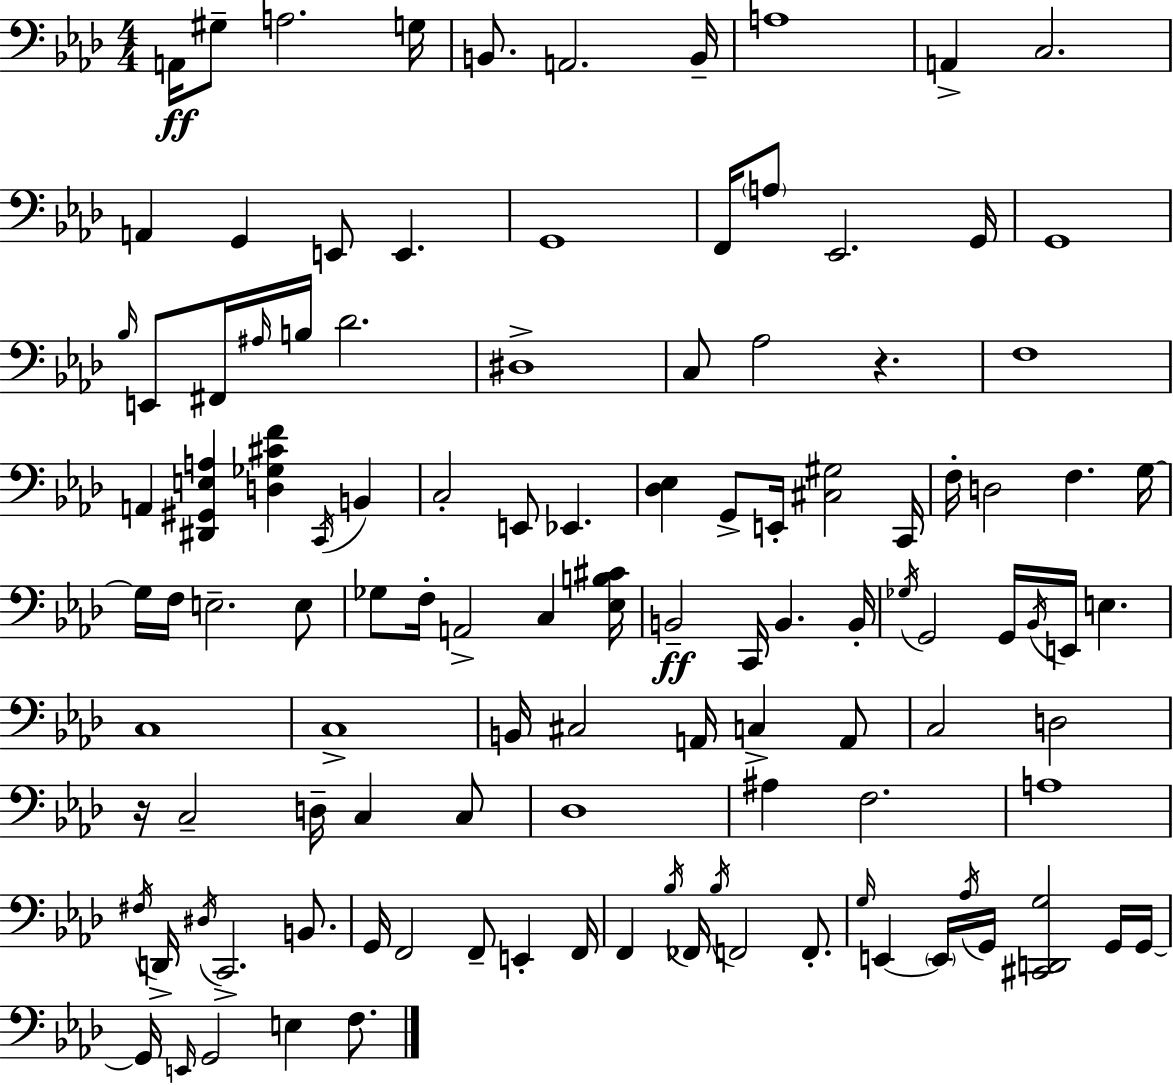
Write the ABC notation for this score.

X:1
T:
M:4/4
L:1/8
K:Fm clef=bass
!ff!=A,,/2 !tenuto!^G, =A,6 =G,/2 | =B,,3/2 =A,,6 !tenuto!=B,,/2 | =A,8 | !accent!=A,,2 C,6 |
=A,,2 G,,2 =E,, =E,,3 | G,,8 | F,,/2 =A, E,,6 G,,/2 | G,,8 |
{B,/2} =E,, ^F,,/2 {^A,/2} =B,/2 D6 | !accent!^D,8 | C, A,4 z3 | F,8 |
=A,,2 [^D,,^G,,=E,=A,]2 [=D,_G,^CF]2 {/=C,,/2} =B,,2 | .C,4 =E,, _E,,3 | [D,E,]2 !accent!G,, .=E,,/2 [^C,^G,]4 =C,,/2 | .F,/2 =D,4 F,3 G,/2- |
G,/2 F,/2 !tenuto!=E,6 =E, | _G, .F,/2 !accent!=A,,4 C,2 [E,=B,^C]/2 | !ff!!tenuto!=B,,4 C,,/2 =B,,3 .=B,,/2 | {/_G,/2} =G,,4 =G,,/2 {/B,,/2} =E,,/2 =E,3 |
C,8 | !accent!C,8 | =B,,/2 ^C,4 =A,,/2 !accent!=C,2 =A,, | C,4 =D,4 |
z/2 !tenuto!C,4 !tenuto!=D,/2 C,2 C, | D,8 | ^A,2 F,6 | =A,8 |
{/^F,/2} !accent!=D,,/2 {/^D,/2} !accent!C,,6 =B,,3/2 | G,,/2 F,,4 !tenuto!F,, .=E,,2 F,,/2 | F,,2 {/B,/2} _F,,/2 {/B,/2} =F,,4 .=F,,3/2 | {G,/2} =E,,2- =E,,/2 {/A,/2} G,,/2 [^C,,=D,,G,]4 G,,/2 G,,/2- |
G,,/2 {=E,,/2} G,,4 =E,2 F,3/2 |]